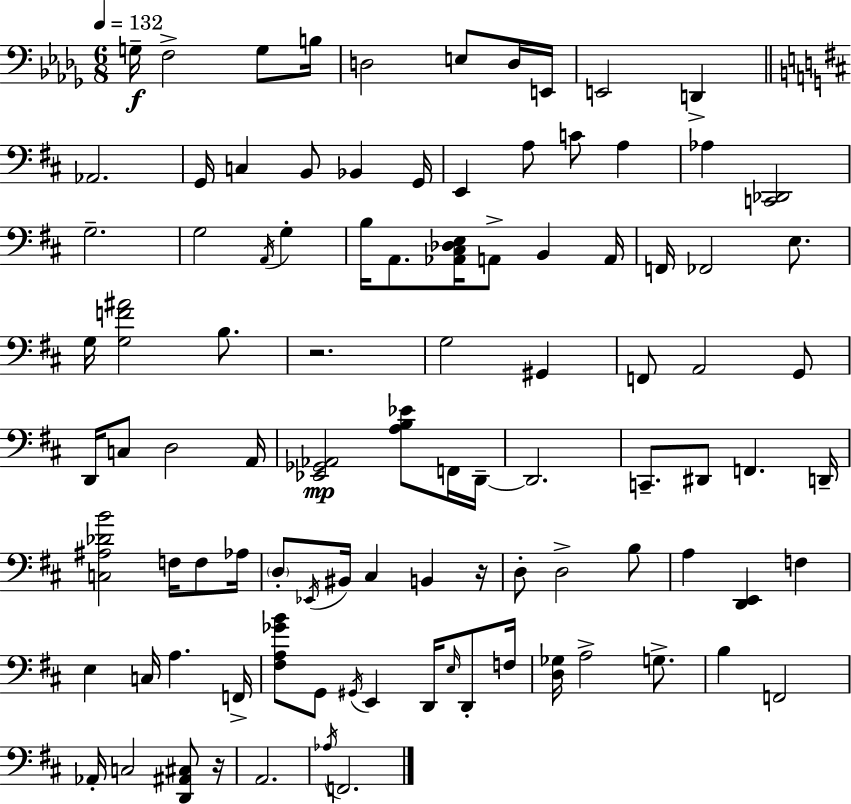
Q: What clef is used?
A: bass